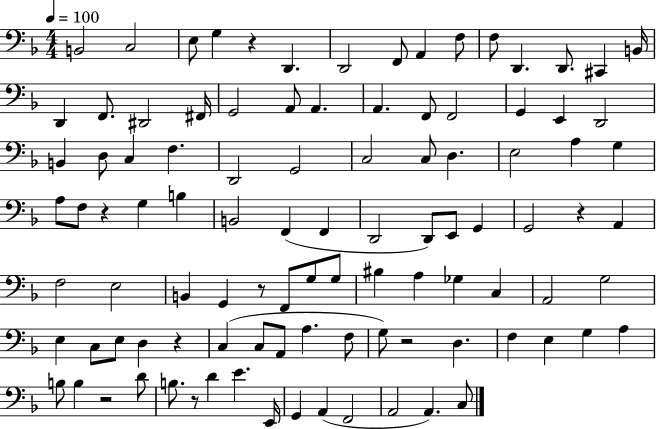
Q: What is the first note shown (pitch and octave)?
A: B2